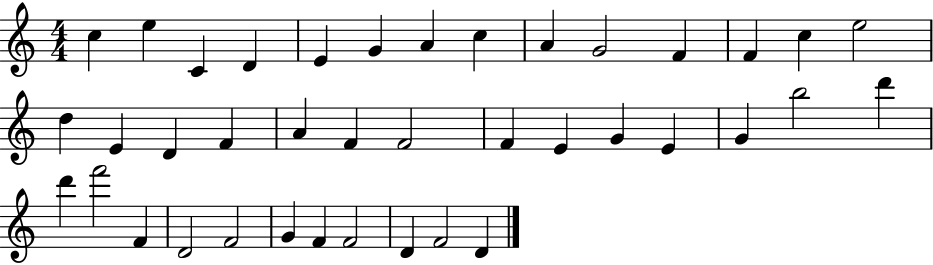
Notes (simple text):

C5/q E5/q C4/q D4/q E4/q G4/q A4/q C5/q A4/q G4/h F4/q F4/q C5/q E5/h D5/q E4/q D4/q F4/q A4/q F4/q F4/h F4/q E4/q G4/q E4/q G4/q B5/h D6/q D6/q F6/h F4/q D4/h F4/h G4/q F4/q F4/h D4/q F4/h D4/q